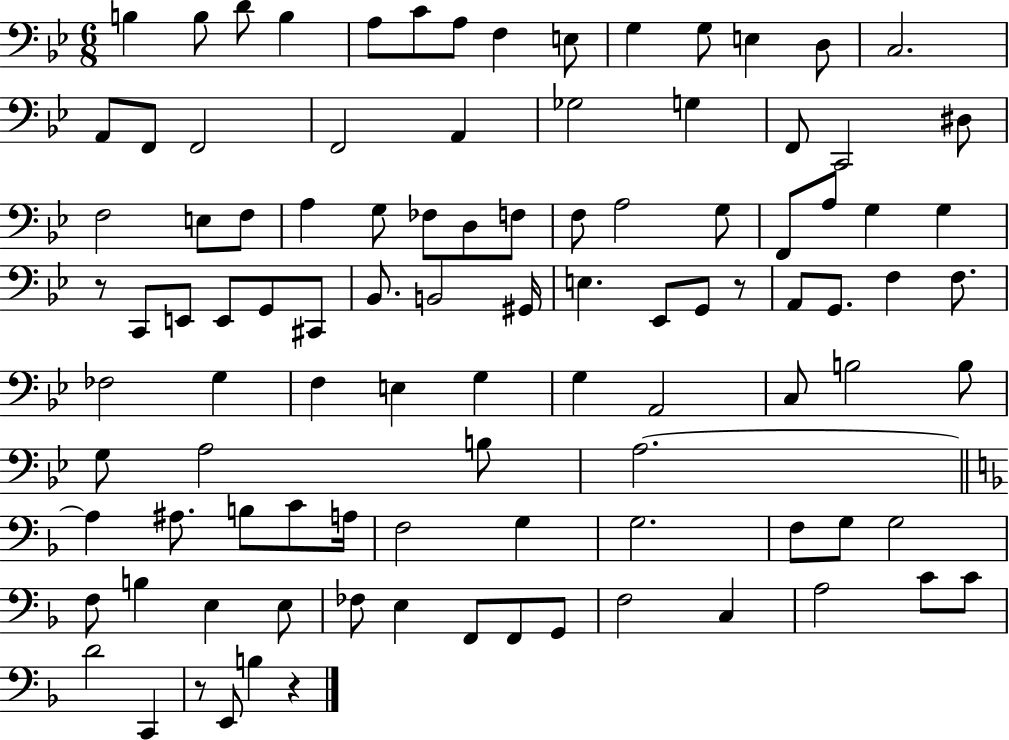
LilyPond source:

{
  \clef bass
  \numericTimeSignature
  \time 6/8
  \key bes \major
  b4 b8 d'8 b4 | a8 c'8 a8 f4 e8 | g4 g8 e4 d8 | c2. | \break a,8 f,8 f,2 | f,2 a,4 | ges2 g4 | f,8 c,2 dis8 | \break f2 e8 f8 | a4 g8 fes8 d8 f8 | f8 a2 g8 | f,8 a8 g4 g4 | \break r8 c,8 e,8 e,8 g,8 cis,8 | bes,8. b,2 gis,16 | e4. ees,8 g,8 r8 | a,8 g,8. f4 f8. | \break fes2 g4 | f4 e4 g4 | g4 a,2 | c8 b2 b8 | \break g8 a2 b8 | a2.~ | \bar "||" \break \key d \minor a4 ais8. b8 c'8 a16 | f2 g4 | g2. | f8 g8 g2 | \break f8 b4 e4 e8 | fes8 e4 f,8 f,8 g,8 | f2 c4 | a2 c'8 c'8 | \break d'2 c,4 | r8 e,8 b4 r4 | \bar "|."
}